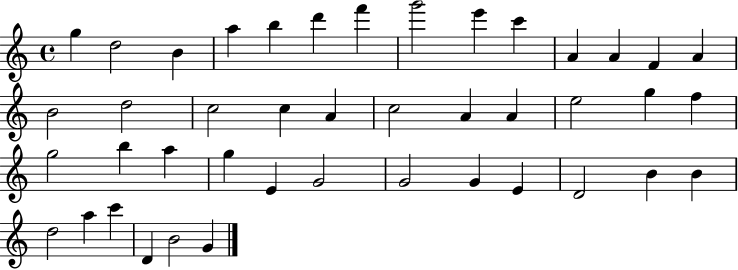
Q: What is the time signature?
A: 4/4